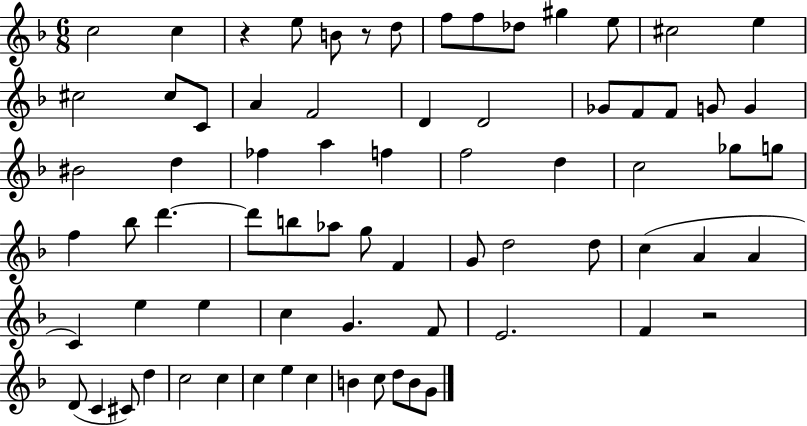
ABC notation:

X:1
T:
M:6/8
L:1/8
K:F
c4 c2 | z2 e =B z d | f f _d ^g2 e | ^c4 e2 |
^c4 ^c =C | A2 F4 | D2 D4 | _G F F =G =G2 |
^B4 d2 | _f2 a2 =f2 | f4 d2 | c4 _g =g |
f2 b d'3- | d' =b _a g F2 | G d4 d | (c2 A2 A2 |
C2) e2 e2 | c2 G3 F | E6 | F2 z4 |
(D C2 ^C) d2 | c4 c2 | c2 e2 c2 | =B2 c d =B G |]